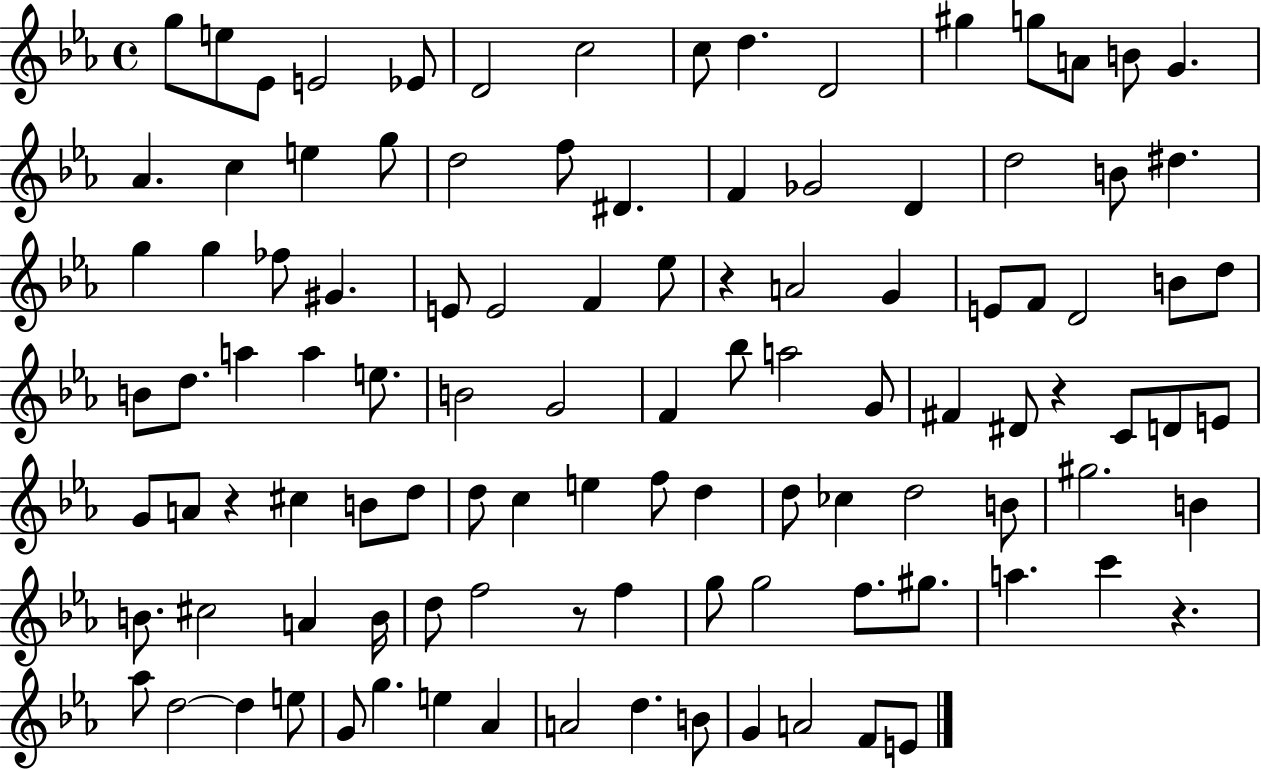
{
  \clef treble
  \time 4/4
  \defaultTimeSignature
  \key ees \major
  g''8 e''8 ees'8 e'2 ees'8 | d'2 c''2 | c''8 d''4. d'2 | gis''4 g''8 a'8 b'8 g'4. | \break aes'4. c''4 e''4 g''8 | d''2 f''8 dis'4. | f'4 ges'2 d'4 | d''2 b'8 dis''4. | \break g''4 g''4 fes''8 gis'4. | e'8 e'2 f'4 ees''8 | r4 a'2 g'4 | e'8 f'8 d'2 b'8 d''8 | \break b'8 d''8. a''4 a''4 e''8. | b'2 g'2 | f'4 bes''8 a''2 g'8 | fis'4 dis'8 r4 c'8 d'8 e'8 | \break g'8 a'8 r4 cis''4 b'8 d''8 | d''8 c''4 e''4 f''8 d''4 | d''8 ces''4 d''2 b'8 | gis''2. b'4 | \break b'8. cis''2 a'4 b'16 | d''8 f''2 r8 f''4 | g''8 g''2 f''8. gis''8. | a''4. c'''4 r4. | \break aes''8 d''2~ d''4 e''8 | g'8 g''4. e''4 aes'4 | a'2 d''4. b'8 | g'4 a'2 f'8 e'8 | \break \bar "|."
}